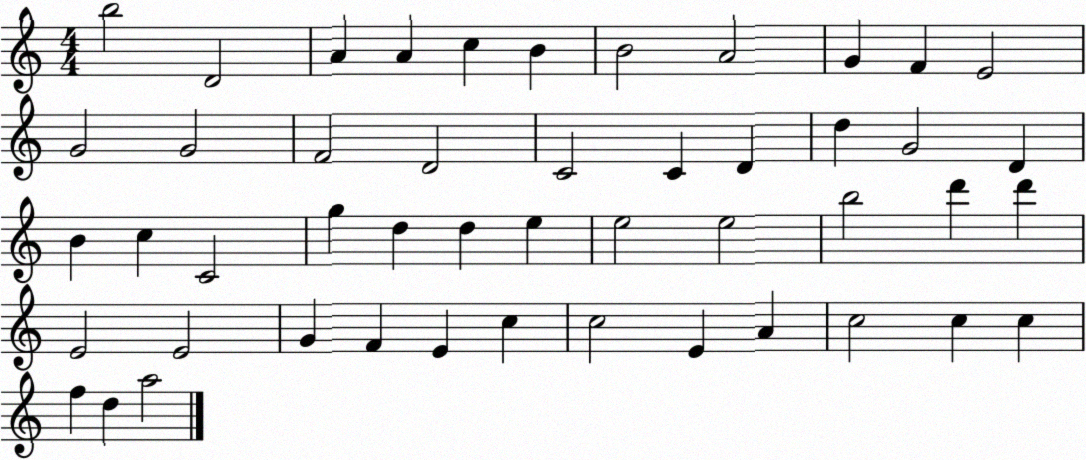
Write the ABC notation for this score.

X:1
T:
M:4/4
L:1/8
K:C
b4 D4 | A2 A2 c2 B2 | B4 A4 | G2 F2 E4 |
G4 G4 | F4 D4 | C4 C2 D2 | d2 G4 D2 |
B2 c2 C4 | g2 d2 d2 e2 | e4 e4 | b4 d'2 d'2 |
E4 E4 | G2 F2 E2 c2 | c4 E2 A2 | c4 c2 c2 |
f2 d2 a4 |]